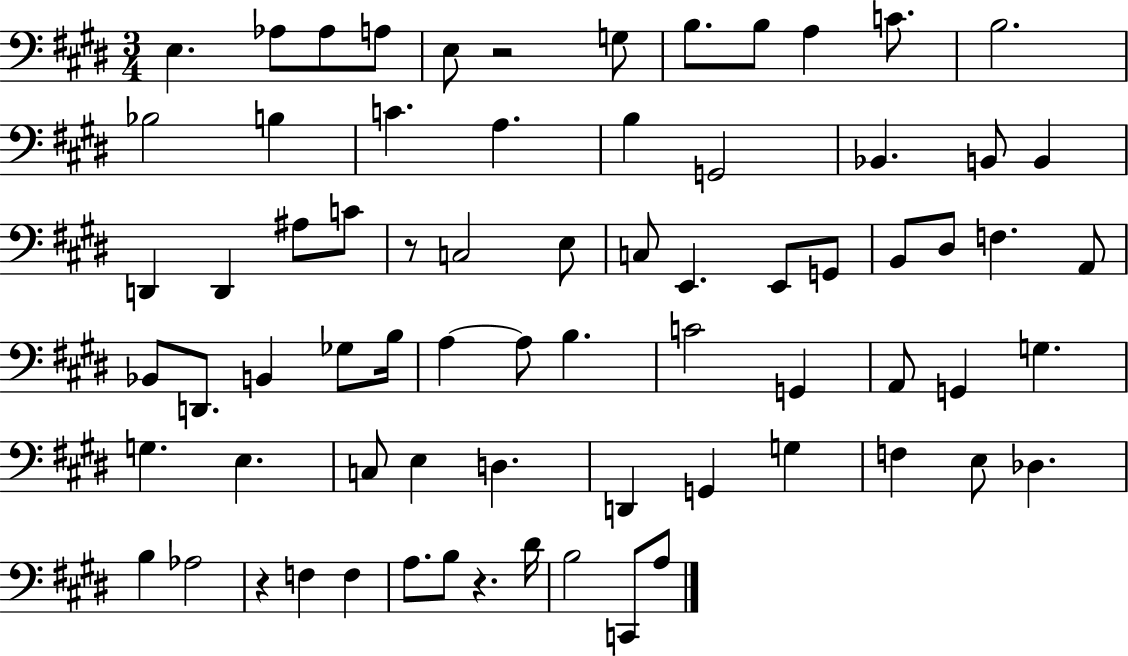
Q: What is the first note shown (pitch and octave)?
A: E3